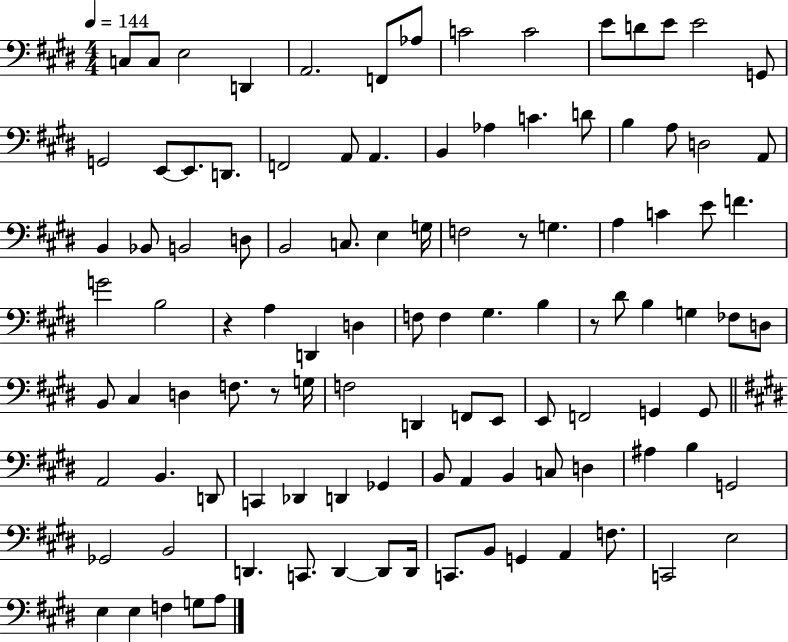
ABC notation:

X:1
T:
M:4/4
L:1/8
Q:1/4=144
K:E clef=bass
=C, =C, E,4 =D,,2 | A,,6 =F,, _A, | =C4 =C4 | E =D E E4 =G,, |
=G,,4 E,,- E,,3/2 =D,,3/2 | =F,,4 A,, A,,3 | B,,2 _A,2 =C3 =D | B,2 A, =D,4 A,, |
B,,2 _B,, =B,,4 =D, | B,,4 =C,3/2 E,2 =G,/2 | =F,4 z =G,3 | A,2 =C2 E =F3 |
=G4 B,4 | z2 A,2 =D,,2 =D,2 | =F, =F,2 G,3 B,2 | z D B,2 =G,2 _F, =D, |
B,, C,2 =D,2 =F,3/2 z =G,/2 | =F,4 =D,,2 =F,, E,, | E,, =F,,4 =G,,2 =G,, ||
K:E clef=bass
A,,4 B,,3 =D,, | =C,,2 _D,,2 =D,,2 _G,,2 | B,, A,,2 B,,2 =C, =D,2 | ^A,2 B,2 =G,,4 |
_G,,4 B,,4 | =D,,3 =C,,3/2 =D,,2- =D,, =D,,/2 | =C,,3/2 B,, =G,,2 A,,2 =F,3/2 | =C,,4 E,4 |
E,2 E,2 =F,2 =G, A, |]